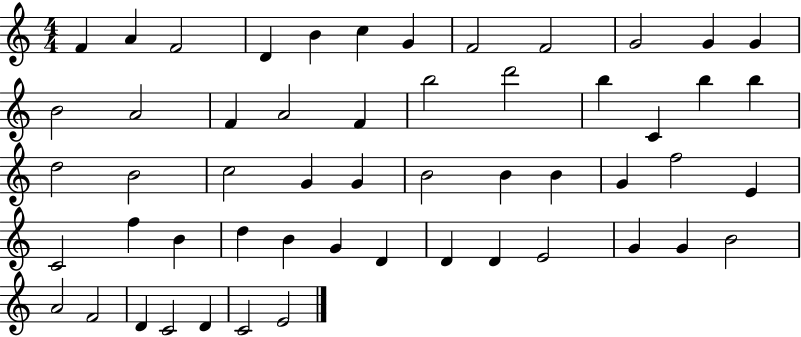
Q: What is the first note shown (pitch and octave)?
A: F4